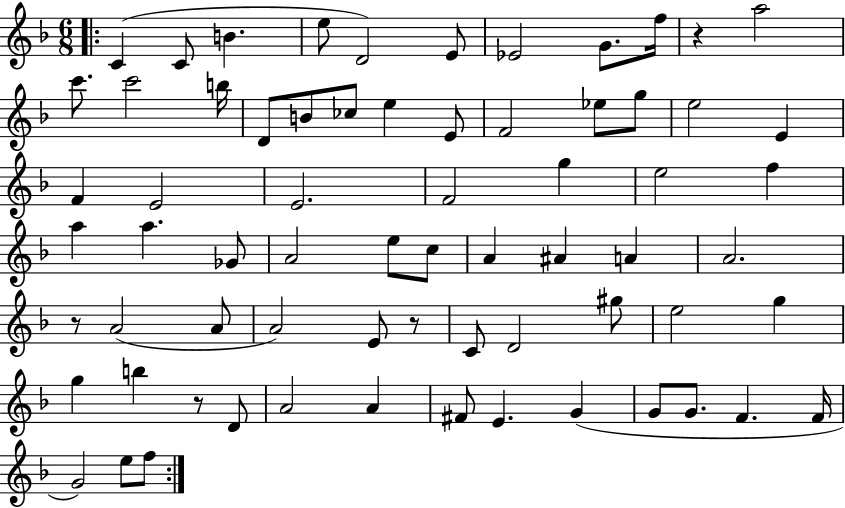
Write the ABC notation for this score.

X:1
T:
M:6/8
L:1/8
K:F
|: (C2 C =B3 | e D4) E | _E4 G3/2 f/2 | z2 a4 |
c'3/2 c'4 =b/2 | D =B _c e2 E | F4 _e g | e4 E2 |
F2 E4 | E6 | F4 g2 | e4 f2 |
a2 a3 _G | A4 e c | A2 ^A2 =A2 | A6 |
z (A4 A | A4) E z | C D4 ^g | e4 g2 |
g2 =b2 z D | A4 A2 | ^F E3 (G2 | G G3/2 F3 F/2 |
G4) e f :|